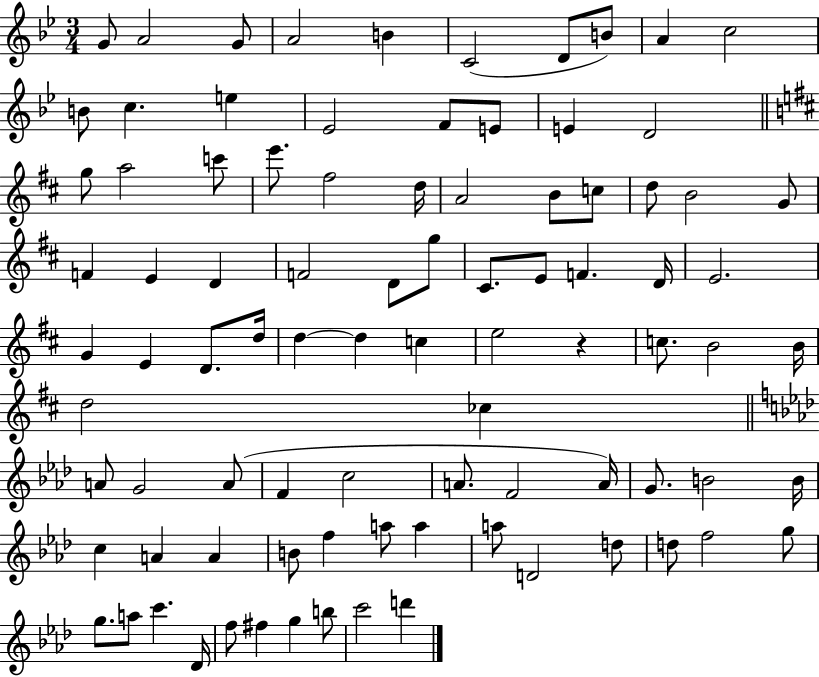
{
  \clef treble
  \numericTimeSignature
  \time 3/4
  \key bes \major
  g'8 a'2 g'8 | a'2 b'4 | c'2( d'8 b'8) | a'4 c''2 | \break b'8 c''4. e''4 | ees'2 f'8 e'8 | e'4 d'2 | \bar "||" \break \key d \major g''8 a''2 c'''8 | e'''8. fis''2 d''16 | a'2 b'8 c''8 | d''8 b'2 g'8 | \break f'4 e'4 d'4 | f'2 d'8 g''8 | cis'8. e'8 f'4. d'16 | e'2. | \break g'4 e'4 d'8. d''16 | d''4~ d''4 c''4 | e''2 r4 | c''8. b'2 b'16 | \break d''2 ces''4 | \bar "||" \break \key aes \major a'8 g'2 a'8( | f'4 c''2 | a'8. f'2 a'16) | g'8. b'2 b'16 | \break c''4 a'4 a'4 | b'8 f''4 a''8 a''4 | a''8 d'2 d''8 | d''8 f''2 g''8 | \break g''8. a''8 c'''4. des'16 | f''8 fis''4 g''4 b''8 | c'''2 d'''4 | \bar "|."
}